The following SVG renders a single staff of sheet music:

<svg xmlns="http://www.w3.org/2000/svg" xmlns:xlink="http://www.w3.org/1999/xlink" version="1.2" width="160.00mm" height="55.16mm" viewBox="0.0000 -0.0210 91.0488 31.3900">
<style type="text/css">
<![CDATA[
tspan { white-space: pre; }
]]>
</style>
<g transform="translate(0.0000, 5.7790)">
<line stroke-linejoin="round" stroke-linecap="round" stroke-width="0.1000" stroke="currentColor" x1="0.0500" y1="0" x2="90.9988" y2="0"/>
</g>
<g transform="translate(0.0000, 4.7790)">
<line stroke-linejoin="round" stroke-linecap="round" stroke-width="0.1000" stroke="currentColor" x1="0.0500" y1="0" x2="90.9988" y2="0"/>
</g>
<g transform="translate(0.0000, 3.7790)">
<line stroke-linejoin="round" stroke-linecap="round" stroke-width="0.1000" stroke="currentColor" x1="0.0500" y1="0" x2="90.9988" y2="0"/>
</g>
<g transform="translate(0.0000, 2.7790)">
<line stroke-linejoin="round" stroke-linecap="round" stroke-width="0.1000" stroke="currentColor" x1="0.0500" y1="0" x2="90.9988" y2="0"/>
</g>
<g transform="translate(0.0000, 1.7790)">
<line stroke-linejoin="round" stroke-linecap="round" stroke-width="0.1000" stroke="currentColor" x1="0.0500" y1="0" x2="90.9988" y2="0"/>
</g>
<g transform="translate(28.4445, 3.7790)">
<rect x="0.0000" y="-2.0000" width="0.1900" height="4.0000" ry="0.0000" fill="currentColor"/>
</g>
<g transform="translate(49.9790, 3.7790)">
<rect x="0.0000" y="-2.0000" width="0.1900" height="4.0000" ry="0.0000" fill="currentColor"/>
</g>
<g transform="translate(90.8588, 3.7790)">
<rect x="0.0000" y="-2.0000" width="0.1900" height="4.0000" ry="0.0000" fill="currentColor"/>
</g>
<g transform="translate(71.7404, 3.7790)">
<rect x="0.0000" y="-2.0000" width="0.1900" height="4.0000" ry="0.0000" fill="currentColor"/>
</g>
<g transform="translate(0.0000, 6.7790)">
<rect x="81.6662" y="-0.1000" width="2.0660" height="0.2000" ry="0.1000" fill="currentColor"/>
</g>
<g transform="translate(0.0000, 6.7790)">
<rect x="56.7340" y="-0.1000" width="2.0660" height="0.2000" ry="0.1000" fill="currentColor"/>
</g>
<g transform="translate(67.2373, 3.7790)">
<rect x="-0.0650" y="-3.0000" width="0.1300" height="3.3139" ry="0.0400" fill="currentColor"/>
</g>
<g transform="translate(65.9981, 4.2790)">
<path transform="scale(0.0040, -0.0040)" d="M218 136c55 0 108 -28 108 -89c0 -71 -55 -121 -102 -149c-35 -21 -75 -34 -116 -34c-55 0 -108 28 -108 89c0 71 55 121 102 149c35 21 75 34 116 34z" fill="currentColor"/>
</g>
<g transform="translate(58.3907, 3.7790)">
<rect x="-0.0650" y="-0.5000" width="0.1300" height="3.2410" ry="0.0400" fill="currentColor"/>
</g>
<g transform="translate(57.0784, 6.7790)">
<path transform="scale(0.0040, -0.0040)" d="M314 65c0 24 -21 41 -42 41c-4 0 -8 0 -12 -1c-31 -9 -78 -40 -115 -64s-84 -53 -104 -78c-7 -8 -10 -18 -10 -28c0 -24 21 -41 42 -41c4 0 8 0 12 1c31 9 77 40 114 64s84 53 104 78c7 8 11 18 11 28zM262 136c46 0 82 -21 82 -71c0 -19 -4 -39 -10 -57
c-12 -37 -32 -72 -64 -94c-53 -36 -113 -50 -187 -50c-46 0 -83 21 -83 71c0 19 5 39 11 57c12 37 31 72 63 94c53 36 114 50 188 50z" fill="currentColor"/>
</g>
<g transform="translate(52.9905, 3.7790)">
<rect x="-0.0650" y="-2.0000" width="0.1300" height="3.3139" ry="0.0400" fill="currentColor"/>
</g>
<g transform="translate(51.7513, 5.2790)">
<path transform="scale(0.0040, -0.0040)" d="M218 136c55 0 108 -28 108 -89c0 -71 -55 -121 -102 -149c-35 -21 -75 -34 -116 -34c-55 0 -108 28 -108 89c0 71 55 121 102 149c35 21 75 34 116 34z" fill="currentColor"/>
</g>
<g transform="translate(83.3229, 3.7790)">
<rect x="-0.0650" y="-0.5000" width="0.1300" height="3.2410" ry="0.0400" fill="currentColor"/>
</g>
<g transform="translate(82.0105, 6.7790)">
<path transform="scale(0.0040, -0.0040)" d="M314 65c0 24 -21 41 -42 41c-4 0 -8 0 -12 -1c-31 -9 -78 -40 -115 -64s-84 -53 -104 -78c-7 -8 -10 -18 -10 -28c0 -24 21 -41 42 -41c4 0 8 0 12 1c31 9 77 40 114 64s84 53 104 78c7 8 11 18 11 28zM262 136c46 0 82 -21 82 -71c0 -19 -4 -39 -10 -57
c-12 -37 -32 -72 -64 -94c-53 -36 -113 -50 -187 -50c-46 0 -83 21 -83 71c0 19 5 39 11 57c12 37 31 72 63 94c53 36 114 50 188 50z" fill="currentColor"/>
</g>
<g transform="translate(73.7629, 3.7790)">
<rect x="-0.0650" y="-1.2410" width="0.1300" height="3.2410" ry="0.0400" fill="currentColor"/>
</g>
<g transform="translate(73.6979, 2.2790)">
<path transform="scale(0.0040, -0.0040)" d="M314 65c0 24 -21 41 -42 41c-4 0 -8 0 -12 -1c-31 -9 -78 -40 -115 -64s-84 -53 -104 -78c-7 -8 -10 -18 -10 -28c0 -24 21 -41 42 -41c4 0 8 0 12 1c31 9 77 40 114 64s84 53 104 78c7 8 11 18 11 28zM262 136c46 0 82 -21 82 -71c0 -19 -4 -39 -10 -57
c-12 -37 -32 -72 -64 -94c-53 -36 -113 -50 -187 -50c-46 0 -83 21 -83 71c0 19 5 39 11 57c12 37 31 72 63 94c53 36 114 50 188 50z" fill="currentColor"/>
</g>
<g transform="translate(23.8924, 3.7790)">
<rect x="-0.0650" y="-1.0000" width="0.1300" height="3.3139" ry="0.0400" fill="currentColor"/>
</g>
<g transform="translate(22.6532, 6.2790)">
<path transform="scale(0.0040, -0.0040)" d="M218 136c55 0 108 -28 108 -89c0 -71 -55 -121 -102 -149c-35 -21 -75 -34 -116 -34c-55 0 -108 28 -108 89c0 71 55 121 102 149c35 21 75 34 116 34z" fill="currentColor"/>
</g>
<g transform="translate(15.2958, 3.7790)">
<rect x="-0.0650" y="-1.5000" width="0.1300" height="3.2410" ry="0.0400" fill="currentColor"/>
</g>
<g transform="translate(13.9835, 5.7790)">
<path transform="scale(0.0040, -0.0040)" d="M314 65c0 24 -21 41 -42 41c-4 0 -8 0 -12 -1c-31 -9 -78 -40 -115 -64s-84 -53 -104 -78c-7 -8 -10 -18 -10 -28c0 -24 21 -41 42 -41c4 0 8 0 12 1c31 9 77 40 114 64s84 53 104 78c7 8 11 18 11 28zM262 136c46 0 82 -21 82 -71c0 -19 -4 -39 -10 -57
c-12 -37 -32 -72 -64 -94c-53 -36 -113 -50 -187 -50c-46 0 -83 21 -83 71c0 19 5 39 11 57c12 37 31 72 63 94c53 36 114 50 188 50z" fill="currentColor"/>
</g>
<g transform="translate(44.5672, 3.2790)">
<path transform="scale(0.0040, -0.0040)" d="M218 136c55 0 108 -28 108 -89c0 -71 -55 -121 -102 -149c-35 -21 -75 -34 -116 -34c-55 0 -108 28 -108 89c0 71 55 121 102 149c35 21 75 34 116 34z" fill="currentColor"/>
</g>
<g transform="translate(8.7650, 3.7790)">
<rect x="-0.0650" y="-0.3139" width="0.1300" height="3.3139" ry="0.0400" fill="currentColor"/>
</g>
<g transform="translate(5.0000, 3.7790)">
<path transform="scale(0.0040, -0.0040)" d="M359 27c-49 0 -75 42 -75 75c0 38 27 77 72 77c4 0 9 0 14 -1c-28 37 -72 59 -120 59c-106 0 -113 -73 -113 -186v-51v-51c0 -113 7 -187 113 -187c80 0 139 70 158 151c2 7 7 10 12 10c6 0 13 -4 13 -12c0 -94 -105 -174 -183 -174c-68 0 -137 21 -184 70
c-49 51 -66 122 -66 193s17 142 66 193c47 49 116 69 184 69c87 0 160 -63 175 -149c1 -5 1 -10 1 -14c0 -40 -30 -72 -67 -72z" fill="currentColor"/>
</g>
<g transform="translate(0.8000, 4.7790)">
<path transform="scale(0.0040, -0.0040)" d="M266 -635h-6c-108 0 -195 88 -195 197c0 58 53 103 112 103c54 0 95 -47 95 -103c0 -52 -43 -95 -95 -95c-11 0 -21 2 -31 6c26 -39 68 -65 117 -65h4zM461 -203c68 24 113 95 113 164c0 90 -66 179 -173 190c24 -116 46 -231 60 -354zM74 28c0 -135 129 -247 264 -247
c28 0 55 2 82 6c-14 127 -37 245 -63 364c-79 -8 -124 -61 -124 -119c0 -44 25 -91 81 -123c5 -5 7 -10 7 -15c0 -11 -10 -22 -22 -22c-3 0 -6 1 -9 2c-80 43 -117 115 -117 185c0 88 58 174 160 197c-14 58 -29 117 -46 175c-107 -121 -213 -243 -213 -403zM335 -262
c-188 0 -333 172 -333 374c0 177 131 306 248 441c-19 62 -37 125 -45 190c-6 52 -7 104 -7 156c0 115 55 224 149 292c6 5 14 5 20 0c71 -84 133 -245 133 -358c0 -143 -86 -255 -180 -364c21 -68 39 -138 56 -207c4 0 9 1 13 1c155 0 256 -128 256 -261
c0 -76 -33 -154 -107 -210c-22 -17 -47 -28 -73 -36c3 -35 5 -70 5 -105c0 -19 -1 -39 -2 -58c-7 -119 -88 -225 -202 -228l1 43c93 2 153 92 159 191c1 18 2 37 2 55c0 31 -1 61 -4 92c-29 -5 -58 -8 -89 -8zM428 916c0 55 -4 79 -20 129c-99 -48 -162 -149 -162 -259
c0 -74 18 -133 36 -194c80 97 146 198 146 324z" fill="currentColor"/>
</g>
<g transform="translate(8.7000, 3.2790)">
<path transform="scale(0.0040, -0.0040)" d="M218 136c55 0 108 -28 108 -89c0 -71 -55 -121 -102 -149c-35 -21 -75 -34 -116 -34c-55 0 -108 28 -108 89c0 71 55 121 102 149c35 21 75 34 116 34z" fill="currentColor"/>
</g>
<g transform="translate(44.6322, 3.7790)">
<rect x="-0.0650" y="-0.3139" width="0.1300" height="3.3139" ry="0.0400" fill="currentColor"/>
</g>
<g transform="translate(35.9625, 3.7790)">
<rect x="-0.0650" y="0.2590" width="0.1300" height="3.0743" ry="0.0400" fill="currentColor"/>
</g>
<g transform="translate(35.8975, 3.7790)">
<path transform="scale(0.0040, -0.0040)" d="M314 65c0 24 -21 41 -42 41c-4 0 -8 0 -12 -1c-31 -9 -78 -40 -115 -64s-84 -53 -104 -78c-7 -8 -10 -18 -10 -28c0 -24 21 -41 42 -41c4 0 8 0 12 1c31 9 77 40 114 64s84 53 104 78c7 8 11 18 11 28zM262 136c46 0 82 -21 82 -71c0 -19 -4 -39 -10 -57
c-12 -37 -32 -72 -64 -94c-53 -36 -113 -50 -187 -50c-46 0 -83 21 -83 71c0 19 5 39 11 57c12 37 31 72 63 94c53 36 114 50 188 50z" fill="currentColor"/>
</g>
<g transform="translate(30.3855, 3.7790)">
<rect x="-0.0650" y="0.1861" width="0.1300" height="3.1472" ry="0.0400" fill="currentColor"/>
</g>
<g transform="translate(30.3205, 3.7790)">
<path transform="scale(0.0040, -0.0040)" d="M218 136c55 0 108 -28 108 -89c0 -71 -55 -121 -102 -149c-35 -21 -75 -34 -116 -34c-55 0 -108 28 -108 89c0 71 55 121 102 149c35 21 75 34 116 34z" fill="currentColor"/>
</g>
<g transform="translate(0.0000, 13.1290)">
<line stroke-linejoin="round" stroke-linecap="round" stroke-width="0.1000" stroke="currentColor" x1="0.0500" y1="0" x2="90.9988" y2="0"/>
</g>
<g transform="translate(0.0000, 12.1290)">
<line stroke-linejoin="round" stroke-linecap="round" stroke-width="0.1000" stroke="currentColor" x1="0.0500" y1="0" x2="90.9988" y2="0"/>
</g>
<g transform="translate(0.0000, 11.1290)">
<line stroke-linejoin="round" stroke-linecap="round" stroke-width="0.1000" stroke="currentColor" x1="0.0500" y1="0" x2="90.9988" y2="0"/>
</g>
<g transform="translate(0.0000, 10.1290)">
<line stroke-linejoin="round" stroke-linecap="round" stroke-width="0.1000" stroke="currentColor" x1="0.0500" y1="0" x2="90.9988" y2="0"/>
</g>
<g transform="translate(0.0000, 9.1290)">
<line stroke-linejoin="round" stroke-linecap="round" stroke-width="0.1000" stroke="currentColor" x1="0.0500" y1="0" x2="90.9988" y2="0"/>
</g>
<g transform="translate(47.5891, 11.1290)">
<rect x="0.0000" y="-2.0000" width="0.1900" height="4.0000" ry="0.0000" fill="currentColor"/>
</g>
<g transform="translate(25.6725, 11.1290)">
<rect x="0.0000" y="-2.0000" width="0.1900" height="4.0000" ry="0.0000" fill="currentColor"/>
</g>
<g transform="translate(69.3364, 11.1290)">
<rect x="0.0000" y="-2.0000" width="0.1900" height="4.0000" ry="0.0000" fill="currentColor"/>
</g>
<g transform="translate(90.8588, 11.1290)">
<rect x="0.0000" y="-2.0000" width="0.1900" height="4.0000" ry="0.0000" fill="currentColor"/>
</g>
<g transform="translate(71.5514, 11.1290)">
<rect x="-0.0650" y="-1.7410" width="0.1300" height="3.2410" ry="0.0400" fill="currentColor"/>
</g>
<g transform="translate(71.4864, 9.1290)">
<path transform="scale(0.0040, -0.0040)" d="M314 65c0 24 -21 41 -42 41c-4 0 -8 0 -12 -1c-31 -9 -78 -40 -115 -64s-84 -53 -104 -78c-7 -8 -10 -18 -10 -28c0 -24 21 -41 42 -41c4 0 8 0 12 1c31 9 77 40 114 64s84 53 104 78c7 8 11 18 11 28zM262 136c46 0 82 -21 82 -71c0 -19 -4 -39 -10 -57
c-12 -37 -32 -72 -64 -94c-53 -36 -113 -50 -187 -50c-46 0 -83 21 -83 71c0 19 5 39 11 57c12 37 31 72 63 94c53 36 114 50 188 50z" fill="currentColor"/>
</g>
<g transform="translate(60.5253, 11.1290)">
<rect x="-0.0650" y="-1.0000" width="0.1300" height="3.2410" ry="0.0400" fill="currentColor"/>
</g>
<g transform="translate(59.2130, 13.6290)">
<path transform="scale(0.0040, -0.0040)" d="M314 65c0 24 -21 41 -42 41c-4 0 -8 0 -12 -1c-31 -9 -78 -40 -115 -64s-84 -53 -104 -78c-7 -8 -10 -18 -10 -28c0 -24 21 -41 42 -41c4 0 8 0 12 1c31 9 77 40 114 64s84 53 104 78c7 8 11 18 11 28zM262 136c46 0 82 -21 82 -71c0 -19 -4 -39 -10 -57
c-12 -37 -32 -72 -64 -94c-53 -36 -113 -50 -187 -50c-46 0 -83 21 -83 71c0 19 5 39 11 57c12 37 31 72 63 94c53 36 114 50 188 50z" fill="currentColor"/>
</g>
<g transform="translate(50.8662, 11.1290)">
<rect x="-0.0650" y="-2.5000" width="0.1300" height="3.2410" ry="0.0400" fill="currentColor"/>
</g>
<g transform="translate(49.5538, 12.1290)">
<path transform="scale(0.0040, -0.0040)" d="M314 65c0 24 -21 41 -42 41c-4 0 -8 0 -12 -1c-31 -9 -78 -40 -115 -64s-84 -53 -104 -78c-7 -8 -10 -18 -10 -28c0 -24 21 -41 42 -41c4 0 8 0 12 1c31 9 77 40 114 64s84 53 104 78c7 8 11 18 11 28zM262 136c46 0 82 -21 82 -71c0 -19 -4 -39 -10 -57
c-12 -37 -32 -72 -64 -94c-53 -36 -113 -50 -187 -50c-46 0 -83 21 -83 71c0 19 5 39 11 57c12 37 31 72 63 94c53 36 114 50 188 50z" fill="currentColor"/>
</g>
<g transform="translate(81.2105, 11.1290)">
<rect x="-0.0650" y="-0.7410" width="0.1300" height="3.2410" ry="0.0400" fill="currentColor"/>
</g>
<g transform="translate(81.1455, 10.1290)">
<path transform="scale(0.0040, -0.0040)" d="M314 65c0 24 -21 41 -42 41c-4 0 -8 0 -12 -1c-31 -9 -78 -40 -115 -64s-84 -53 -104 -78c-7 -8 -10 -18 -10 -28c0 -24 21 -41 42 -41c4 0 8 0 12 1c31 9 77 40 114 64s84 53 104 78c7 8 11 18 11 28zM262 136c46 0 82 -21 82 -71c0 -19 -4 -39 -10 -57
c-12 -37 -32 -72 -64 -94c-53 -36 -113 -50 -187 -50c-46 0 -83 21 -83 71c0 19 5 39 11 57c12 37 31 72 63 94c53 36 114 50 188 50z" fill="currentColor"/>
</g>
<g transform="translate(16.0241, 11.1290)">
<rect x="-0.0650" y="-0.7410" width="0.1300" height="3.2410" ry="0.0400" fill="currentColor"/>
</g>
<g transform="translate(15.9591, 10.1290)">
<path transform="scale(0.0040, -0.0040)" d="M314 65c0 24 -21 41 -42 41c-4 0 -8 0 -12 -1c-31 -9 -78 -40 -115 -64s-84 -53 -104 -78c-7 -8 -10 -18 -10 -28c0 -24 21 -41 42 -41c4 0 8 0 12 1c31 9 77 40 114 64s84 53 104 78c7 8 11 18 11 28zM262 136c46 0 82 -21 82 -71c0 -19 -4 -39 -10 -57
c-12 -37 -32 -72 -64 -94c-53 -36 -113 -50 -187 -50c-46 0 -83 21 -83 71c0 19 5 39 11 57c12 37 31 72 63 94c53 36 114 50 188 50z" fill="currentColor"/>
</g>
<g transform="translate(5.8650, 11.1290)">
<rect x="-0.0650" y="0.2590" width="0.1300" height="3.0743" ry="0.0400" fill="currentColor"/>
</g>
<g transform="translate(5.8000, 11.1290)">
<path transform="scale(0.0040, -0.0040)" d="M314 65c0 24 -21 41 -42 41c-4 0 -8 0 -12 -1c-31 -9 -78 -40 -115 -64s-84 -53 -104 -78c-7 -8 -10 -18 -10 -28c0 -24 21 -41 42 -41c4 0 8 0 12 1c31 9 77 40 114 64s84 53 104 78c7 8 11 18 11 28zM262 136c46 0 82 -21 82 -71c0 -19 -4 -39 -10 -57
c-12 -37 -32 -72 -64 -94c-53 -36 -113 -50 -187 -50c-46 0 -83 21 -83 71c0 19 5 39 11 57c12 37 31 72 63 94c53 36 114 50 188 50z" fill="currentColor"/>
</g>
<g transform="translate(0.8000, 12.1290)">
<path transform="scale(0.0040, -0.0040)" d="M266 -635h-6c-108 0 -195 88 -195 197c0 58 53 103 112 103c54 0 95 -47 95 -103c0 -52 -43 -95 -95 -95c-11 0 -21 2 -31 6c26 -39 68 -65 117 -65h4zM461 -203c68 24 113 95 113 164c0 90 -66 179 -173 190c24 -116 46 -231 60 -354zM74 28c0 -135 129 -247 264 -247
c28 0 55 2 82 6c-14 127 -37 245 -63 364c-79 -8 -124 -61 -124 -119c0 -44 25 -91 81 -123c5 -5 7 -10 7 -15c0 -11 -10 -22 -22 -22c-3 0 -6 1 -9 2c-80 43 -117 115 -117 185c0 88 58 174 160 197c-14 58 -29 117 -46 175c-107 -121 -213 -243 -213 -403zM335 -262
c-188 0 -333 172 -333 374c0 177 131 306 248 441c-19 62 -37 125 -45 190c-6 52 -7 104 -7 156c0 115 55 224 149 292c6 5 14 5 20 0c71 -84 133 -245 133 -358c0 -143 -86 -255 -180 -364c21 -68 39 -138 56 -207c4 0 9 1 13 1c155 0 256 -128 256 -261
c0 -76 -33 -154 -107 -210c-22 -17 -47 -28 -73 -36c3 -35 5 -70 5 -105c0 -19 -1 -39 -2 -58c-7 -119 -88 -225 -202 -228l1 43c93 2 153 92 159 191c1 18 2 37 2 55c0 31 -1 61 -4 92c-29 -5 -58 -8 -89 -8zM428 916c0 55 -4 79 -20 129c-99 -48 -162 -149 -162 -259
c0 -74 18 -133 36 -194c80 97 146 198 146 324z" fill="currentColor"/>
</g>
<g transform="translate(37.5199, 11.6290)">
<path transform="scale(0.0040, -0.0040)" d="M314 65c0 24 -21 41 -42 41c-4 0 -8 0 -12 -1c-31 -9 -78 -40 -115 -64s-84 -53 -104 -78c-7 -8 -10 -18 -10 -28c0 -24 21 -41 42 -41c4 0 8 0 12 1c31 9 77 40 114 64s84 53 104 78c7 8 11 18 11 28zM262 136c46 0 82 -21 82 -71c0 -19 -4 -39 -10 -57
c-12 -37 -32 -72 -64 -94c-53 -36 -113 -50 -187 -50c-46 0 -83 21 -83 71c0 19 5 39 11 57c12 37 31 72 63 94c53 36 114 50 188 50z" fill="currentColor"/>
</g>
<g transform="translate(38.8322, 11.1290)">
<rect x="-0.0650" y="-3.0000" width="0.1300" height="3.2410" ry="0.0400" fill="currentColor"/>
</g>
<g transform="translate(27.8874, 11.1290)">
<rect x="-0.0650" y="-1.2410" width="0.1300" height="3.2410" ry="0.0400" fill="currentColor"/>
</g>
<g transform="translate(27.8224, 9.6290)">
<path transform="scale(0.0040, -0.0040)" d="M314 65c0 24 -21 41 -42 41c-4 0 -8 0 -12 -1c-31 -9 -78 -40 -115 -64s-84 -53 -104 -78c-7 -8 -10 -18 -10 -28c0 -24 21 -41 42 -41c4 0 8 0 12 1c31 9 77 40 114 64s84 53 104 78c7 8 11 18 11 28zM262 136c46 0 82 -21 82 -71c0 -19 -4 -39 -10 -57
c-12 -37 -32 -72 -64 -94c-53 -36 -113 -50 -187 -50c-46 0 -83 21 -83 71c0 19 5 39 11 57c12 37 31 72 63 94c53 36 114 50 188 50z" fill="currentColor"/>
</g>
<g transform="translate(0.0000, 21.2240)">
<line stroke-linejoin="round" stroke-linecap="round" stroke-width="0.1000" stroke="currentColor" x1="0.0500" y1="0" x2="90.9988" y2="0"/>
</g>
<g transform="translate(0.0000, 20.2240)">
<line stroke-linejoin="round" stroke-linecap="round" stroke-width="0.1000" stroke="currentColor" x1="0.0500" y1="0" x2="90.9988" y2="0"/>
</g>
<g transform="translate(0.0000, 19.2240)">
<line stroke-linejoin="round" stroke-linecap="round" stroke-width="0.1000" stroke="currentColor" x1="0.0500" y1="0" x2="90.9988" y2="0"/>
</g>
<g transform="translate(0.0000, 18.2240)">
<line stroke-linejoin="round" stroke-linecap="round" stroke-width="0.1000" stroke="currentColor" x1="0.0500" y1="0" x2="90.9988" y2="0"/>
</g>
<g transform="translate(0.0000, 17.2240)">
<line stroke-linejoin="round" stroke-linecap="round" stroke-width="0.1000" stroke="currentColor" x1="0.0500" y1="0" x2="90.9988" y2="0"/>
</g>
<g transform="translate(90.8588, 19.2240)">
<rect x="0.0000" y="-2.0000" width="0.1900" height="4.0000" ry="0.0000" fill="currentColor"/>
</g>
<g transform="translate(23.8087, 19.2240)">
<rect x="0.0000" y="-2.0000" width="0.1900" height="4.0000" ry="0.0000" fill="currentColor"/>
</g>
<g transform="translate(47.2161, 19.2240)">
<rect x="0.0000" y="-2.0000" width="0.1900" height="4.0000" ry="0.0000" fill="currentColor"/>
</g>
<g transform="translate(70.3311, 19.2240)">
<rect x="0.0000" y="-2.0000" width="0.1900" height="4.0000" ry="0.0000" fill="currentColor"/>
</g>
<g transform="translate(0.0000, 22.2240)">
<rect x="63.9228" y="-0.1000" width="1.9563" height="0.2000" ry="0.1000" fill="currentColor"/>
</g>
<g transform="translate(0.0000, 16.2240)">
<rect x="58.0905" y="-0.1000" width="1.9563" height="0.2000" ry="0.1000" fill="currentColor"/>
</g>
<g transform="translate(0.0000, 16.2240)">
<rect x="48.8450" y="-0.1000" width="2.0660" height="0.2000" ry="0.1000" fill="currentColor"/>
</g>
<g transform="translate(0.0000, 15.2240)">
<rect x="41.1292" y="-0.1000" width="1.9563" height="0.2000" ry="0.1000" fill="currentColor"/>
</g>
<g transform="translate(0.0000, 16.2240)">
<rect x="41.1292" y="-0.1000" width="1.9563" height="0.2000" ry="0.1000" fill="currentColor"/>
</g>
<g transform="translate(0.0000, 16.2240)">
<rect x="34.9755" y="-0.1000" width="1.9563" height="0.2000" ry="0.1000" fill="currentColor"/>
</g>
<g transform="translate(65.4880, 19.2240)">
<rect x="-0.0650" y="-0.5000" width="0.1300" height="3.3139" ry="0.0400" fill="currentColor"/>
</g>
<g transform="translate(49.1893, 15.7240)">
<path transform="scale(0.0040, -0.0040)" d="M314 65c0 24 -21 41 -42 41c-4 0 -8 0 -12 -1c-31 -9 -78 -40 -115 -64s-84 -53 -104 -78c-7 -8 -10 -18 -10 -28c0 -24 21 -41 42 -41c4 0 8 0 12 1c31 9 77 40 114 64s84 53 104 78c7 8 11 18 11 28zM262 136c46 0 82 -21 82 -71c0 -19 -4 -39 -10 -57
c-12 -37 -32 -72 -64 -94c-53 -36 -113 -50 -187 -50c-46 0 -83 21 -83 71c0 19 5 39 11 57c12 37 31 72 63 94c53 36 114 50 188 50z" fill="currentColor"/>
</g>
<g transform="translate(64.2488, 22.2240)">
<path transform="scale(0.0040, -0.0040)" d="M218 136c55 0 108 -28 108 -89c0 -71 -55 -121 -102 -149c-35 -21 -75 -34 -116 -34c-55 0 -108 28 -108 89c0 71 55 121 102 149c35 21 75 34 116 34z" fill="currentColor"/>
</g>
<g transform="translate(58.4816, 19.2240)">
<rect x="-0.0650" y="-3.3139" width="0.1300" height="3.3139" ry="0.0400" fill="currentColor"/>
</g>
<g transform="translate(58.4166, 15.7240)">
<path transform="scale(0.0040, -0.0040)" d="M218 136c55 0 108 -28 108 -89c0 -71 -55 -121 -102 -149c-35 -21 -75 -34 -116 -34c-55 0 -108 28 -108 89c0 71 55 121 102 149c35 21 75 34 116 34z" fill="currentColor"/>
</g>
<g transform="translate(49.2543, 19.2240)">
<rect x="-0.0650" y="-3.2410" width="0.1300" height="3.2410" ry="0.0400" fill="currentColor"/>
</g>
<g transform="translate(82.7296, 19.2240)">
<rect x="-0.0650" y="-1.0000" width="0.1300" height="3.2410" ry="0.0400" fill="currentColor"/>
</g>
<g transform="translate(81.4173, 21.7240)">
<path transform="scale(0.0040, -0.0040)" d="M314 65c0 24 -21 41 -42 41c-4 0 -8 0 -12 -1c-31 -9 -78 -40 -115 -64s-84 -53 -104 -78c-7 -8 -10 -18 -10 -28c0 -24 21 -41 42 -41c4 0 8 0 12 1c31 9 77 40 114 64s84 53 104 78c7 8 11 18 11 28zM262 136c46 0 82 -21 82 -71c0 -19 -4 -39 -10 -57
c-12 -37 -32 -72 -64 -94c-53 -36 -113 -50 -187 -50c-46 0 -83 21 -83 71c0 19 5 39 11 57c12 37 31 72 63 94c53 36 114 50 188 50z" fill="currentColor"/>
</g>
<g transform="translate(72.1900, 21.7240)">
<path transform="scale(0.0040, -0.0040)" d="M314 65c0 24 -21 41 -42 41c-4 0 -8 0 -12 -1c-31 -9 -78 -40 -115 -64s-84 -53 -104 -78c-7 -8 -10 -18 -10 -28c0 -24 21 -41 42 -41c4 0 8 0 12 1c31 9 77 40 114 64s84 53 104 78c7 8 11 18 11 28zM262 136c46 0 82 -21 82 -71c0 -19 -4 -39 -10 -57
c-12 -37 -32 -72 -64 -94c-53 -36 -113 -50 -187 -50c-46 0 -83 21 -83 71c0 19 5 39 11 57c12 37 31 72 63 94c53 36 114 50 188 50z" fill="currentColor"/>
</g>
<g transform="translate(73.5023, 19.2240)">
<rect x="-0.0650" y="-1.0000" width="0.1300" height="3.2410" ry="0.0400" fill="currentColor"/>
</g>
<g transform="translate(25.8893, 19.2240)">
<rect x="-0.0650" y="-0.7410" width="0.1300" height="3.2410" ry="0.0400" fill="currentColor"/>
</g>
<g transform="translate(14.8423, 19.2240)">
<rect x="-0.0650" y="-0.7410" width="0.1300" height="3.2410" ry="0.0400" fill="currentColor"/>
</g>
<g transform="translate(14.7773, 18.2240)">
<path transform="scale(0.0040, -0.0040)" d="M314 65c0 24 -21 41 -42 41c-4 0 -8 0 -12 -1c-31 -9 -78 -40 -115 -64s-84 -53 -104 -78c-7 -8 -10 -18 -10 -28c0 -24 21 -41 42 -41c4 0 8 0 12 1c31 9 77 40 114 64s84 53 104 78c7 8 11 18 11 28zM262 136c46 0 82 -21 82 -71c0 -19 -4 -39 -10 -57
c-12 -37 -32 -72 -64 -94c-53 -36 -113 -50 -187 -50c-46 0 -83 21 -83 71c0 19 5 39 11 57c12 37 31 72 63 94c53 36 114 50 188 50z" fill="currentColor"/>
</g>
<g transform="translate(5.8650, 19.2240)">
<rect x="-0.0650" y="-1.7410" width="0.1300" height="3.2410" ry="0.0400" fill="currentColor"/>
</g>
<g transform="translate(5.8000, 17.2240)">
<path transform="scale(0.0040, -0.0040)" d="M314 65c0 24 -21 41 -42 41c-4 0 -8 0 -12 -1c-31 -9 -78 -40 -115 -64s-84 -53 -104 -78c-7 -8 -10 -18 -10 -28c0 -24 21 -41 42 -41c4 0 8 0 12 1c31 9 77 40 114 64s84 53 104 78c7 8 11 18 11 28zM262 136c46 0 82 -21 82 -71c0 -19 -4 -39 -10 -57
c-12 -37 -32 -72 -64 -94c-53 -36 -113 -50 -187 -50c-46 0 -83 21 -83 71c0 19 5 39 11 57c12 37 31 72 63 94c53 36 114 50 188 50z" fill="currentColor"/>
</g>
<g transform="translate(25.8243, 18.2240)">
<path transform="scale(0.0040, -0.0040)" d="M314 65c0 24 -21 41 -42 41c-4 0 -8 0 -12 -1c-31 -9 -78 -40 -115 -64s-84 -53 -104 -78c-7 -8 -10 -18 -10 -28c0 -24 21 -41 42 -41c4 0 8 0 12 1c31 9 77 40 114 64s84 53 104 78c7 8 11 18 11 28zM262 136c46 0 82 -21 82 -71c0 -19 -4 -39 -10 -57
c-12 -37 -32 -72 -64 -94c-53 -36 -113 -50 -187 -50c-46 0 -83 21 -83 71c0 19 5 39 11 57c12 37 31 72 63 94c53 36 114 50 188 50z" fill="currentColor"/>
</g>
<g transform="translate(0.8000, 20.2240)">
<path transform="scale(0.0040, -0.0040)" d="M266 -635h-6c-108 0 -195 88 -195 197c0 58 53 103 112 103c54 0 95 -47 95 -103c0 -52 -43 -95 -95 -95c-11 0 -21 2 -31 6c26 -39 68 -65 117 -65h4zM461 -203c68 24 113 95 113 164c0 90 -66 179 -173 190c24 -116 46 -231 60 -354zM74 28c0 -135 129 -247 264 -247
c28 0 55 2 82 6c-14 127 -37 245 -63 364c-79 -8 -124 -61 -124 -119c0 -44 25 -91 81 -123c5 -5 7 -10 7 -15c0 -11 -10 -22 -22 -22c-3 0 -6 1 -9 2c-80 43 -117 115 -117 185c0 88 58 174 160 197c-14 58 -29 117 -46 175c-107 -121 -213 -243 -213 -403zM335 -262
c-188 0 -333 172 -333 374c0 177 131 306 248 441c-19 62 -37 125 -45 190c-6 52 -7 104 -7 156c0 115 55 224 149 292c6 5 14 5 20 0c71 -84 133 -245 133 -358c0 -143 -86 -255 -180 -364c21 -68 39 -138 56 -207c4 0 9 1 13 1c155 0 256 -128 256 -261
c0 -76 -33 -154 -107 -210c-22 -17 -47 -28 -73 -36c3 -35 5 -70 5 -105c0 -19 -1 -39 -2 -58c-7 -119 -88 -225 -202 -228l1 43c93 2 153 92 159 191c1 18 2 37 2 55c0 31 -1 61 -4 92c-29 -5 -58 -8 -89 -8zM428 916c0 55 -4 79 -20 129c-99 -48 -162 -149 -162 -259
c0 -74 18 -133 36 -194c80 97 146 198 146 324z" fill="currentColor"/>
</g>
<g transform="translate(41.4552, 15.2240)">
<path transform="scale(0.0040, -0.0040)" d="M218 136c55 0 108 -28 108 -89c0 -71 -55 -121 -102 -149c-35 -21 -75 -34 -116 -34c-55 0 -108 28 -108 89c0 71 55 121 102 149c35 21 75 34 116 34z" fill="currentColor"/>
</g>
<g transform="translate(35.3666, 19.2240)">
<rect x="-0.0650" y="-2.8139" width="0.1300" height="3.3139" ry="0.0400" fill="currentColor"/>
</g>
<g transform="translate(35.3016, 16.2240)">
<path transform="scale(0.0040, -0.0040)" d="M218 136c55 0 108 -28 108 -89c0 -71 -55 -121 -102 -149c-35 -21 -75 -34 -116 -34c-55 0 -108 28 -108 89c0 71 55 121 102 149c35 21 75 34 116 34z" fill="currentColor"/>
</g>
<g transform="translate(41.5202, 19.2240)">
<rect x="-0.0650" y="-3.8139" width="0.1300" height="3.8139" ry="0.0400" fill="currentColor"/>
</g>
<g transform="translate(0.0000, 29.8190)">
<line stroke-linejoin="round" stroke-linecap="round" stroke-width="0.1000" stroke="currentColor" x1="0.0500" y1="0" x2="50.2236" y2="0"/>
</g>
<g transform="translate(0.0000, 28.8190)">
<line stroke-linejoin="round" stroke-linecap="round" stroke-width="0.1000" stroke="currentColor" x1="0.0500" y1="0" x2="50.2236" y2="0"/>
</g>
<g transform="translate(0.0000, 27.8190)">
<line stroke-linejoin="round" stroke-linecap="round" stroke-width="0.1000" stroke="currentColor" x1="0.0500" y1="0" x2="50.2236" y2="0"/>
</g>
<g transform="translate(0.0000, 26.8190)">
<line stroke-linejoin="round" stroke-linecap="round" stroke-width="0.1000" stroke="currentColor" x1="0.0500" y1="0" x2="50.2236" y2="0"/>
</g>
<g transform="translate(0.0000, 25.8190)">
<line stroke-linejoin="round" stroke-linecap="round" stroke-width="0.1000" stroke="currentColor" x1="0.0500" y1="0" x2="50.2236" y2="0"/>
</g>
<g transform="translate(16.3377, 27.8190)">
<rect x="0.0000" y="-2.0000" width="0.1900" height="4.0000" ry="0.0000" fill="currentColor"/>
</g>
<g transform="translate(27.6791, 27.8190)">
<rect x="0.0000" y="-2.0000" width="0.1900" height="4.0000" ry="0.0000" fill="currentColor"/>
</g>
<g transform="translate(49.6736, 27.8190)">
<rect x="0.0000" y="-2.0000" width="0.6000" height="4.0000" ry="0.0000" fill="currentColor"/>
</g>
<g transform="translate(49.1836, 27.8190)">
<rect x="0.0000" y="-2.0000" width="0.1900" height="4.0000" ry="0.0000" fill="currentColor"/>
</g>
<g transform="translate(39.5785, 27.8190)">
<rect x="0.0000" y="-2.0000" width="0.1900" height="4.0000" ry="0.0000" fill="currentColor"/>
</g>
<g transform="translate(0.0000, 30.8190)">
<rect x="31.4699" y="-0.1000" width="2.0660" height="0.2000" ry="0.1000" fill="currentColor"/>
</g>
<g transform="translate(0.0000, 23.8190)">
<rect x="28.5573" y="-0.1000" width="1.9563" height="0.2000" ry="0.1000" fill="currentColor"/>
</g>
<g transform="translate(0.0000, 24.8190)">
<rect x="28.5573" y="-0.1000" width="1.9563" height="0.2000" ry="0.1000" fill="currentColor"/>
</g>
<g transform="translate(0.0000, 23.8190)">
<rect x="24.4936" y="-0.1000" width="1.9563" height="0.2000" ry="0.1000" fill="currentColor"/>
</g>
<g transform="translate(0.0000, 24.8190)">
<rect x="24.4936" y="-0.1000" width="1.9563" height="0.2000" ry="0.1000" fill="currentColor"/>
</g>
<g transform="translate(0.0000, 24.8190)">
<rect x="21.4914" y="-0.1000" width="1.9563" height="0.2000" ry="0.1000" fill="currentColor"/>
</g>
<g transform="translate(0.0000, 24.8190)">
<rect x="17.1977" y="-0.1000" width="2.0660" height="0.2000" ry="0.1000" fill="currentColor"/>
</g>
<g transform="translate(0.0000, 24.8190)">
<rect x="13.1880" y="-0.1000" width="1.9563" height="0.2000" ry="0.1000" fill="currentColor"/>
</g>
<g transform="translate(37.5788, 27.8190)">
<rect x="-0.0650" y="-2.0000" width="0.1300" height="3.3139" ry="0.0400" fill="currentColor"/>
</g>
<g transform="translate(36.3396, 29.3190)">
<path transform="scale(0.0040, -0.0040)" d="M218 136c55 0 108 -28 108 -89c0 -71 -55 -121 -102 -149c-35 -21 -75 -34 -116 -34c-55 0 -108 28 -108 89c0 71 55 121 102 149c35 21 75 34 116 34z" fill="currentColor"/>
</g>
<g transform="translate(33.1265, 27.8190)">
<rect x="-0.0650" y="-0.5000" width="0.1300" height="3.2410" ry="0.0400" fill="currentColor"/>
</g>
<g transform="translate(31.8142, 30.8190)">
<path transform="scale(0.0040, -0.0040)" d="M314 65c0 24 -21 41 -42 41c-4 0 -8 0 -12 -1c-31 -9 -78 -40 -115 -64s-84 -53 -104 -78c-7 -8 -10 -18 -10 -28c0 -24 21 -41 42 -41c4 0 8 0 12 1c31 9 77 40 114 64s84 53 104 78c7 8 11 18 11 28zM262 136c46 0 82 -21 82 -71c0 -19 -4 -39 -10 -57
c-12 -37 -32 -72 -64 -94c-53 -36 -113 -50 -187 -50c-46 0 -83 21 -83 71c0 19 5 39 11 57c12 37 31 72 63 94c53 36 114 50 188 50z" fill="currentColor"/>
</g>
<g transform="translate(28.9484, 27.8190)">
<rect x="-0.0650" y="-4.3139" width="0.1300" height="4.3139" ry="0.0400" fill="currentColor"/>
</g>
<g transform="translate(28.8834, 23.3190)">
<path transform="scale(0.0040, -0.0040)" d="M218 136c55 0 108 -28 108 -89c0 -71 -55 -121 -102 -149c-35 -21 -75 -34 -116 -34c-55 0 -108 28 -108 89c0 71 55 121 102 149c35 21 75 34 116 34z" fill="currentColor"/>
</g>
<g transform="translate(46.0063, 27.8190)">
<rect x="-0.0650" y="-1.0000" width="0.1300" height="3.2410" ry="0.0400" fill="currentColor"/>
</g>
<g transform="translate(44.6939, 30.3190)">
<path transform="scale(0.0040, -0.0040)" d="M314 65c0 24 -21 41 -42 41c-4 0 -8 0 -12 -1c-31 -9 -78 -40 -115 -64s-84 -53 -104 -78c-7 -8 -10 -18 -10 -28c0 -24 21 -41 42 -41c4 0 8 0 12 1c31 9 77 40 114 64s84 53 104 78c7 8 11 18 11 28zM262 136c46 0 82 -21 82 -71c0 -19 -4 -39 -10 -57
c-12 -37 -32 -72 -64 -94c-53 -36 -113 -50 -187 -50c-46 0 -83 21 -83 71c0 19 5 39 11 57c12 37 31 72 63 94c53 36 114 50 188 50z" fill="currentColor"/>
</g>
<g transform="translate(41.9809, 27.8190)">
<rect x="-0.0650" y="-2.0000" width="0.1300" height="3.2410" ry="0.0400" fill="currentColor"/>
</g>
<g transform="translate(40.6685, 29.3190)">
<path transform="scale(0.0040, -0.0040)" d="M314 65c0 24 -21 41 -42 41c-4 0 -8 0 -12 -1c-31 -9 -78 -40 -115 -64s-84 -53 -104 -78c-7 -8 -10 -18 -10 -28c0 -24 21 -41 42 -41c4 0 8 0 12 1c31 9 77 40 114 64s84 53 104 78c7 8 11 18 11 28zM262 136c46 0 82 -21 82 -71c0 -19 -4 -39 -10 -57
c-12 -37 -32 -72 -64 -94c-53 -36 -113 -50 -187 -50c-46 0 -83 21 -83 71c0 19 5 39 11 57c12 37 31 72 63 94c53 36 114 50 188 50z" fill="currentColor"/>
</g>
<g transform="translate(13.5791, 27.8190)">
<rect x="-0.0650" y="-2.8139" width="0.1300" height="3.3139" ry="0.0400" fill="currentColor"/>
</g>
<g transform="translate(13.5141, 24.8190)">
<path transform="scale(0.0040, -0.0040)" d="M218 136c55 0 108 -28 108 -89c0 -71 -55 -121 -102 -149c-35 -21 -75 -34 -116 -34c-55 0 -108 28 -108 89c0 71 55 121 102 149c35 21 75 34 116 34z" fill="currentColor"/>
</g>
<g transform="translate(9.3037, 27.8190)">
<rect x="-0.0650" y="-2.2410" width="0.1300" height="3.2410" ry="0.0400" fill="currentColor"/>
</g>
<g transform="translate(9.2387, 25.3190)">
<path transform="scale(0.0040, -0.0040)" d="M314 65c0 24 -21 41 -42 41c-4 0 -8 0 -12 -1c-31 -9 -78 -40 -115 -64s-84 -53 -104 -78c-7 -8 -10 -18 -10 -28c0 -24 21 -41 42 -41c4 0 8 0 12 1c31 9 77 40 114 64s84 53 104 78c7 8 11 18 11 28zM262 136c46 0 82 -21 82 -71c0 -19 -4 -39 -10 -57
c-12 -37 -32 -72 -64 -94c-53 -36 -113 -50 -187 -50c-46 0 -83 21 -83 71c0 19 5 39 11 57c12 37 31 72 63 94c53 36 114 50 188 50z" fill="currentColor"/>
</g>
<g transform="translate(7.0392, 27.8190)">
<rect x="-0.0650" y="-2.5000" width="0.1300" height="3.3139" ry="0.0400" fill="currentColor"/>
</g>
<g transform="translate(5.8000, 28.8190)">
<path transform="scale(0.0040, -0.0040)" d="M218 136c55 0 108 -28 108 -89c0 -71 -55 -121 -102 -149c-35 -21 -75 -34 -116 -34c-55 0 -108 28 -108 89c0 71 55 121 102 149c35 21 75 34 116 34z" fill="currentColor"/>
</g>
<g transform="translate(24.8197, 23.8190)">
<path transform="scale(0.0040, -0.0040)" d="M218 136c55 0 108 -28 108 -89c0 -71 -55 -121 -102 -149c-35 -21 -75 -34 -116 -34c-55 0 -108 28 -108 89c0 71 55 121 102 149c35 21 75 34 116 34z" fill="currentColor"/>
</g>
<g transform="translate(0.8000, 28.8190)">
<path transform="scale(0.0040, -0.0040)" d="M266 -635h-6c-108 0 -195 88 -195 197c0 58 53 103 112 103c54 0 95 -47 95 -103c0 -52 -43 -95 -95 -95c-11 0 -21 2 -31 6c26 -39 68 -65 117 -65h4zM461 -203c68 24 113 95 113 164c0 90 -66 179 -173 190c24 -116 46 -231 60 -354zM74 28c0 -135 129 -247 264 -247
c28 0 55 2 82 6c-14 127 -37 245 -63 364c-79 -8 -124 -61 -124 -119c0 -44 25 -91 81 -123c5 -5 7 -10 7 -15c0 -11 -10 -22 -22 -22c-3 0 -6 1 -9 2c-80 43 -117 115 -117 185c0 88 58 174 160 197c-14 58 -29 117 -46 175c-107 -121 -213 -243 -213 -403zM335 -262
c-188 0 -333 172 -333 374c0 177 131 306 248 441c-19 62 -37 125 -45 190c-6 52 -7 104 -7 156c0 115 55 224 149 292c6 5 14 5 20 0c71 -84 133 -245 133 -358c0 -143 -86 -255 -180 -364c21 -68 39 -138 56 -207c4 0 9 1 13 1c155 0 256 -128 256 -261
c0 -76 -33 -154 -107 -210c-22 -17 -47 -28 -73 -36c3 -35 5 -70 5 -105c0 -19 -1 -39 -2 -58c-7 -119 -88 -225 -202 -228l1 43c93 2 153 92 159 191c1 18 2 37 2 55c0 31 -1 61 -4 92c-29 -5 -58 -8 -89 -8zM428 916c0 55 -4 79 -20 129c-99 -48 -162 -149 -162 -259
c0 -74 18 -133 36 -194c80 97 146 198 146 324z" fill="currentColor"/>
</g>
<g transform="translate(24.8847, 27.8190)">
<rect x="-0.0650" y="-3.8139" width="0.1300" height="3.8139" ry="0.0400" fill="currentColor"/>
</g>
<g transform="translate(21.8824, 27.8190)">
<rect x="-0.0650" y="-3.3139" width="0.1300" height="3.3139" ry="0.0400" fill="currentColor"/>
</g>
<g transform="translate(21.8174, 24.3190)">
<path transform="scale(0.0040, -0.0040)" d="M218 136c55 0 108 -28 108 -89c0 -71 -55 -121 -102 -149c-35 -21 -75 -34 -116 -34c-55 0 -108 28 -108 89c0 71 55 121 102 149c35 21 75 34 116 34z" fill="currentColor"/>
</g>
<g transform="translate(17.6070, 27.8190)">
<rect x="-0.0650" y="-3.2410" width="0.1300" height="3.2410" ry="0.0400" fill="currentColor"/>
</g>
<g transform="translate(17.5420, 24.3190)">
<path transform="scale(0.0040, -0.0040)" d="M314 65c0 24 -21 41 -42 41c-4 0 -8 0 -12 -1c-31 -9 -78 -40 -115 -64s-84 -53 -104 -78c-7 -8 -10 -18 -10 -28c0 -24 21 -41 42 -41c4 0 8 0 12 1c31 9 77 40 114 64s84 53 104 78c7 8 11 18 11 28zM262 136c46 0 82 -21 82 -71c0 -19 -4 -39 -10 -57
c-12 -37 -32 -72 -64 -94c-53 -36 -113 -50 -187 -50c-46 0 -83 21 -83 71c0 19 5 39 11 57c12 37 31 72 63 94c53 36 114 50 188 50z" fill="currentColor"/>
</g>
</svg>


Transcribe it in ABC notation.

X:1
T:
M:C
L:1/8
K:C
c2 E4 D2 | B2 B4 c2 | F2 C4 A2 | e4 C4 |
B4 d4 | e4 A4 | G4 D4 | f4 d4 |
f4 d4 | d4 a2 c'2 | b4 b2 C2 | D4 D4 |
G2 g4 a2 | b4 b2 c'2 | d'2 C4 F2 | F4 D4 |]